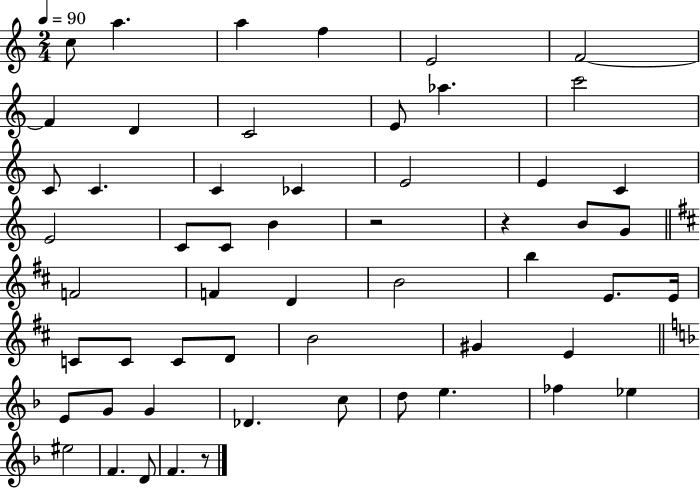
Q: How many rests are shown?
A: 3